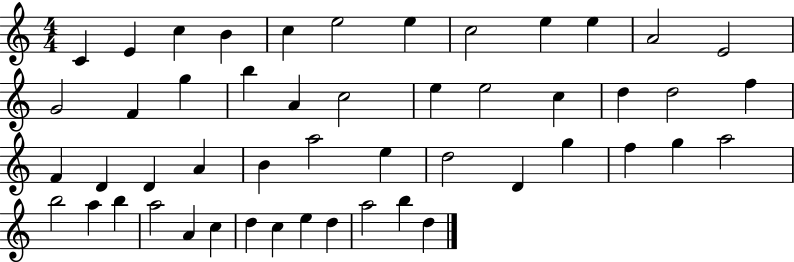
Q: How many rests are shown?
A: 0